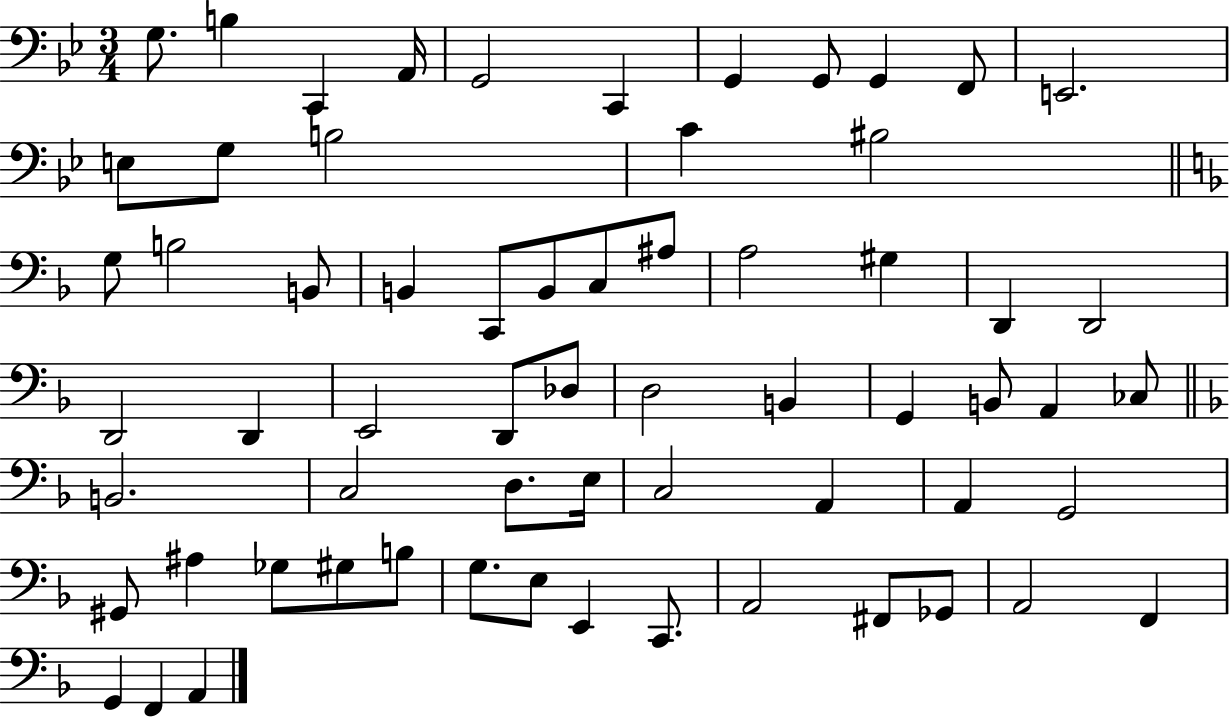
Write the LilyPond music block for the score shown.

{
  \clef bass
  \numericTimeSignature
  \time 3/4
  \key bes \major
  g8. b4 c,4 a,16 | g,2 c,4 | g,4 g,8 g,4 f,8 | e,2. | \break e8 g8 b2 | c'4 bis2 | \bar "||" \break \key d \minor g8 b2 b,8 | b,4 c,8 b,8 c8 ais8 | a2 gis4 | d,4 d,2 | \break d,2 d,4 | e,2 d,8 des8 | d2 b,4 | g,4 b,8 a,4 ces8 | \break \bar "||" \break \key f \major b,2. | c2 d8. e16 | c2 a,4 | a,4 g,2 | \break gis,8 ais4 ges8 gis8 b8 | g8. e8 e,4 c,8. | a,2 fis,8 ges,8 | a,2 f,4 | \break g,4 f,4 a,4 | \bar "|."
}